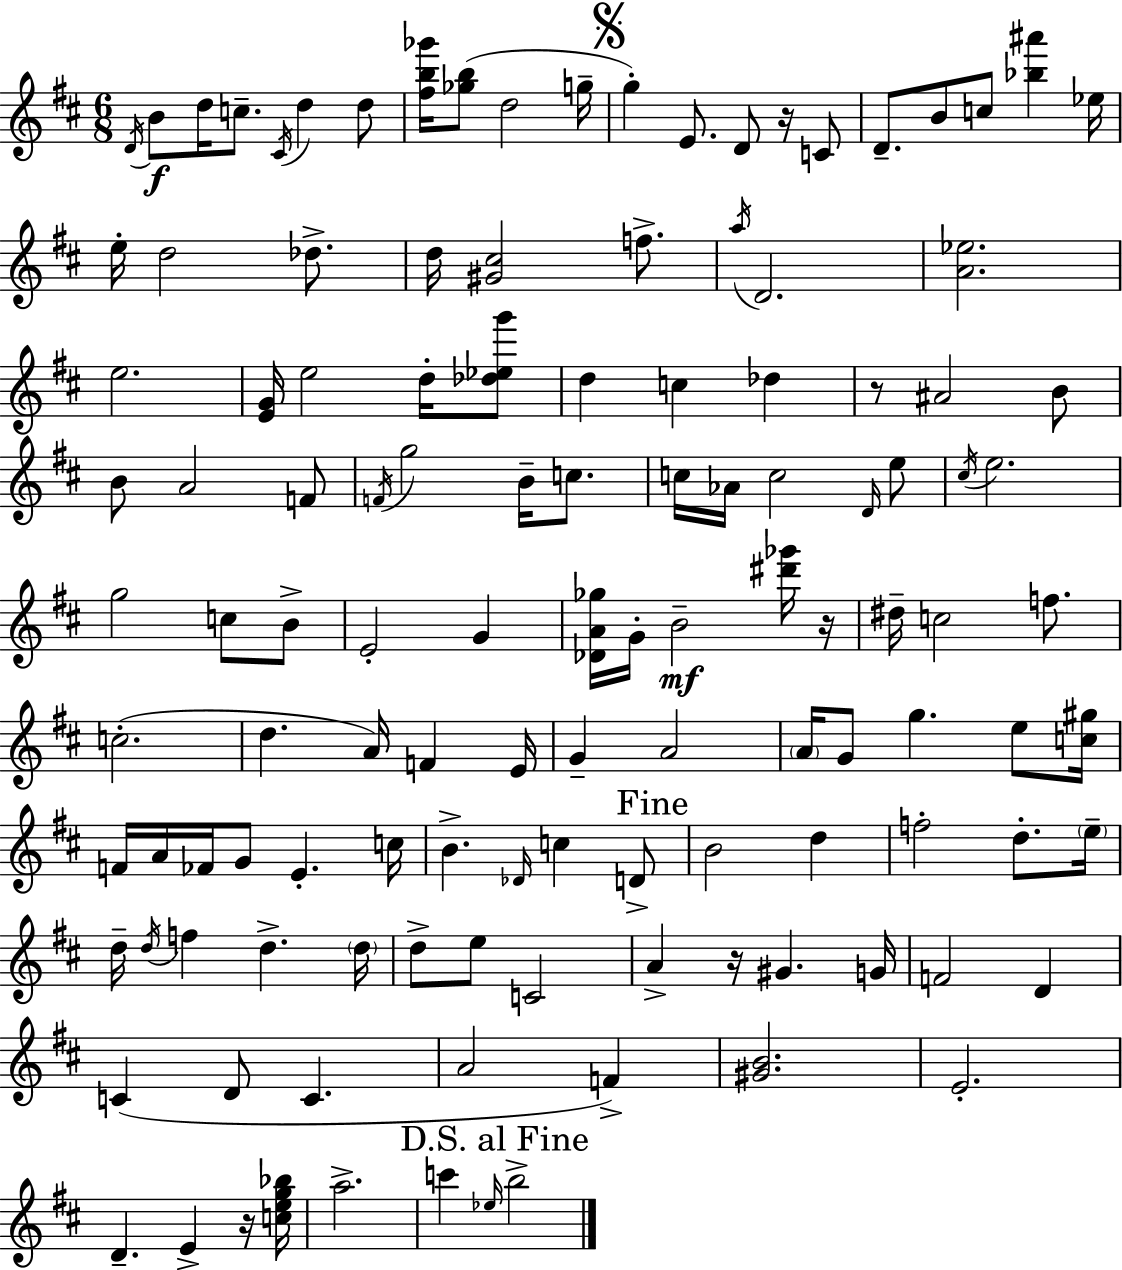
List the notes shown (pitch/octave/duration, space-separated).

{D4/s} B4/e D5/s C5/e. {C#4/s} D5/q D5/e [F#5,B5,Gb6]/s [Gb5,B5]/e D5/h G5/s G5/q E4/e. D4/e R/s C4/e D4/e. B4/e C5/e [Bb5,A#6]/q Eb5/s E5/s D5/h Db5/e. D5/s [G#4,C#5]/h F5/e. {A5/s} D4/h. [A4,Eb5]/h. E5/h. [E4,G4]/s E5/h D5/s [Db5,Eb5,G6]/e D5/q C5/q Db5/q R/e A#4/h B4/e B4/e A4/h F4/e {F4/s} G5/h B4/s C5/e. C5/s Ab4/s C5/h {D4/s} E5/e {C#5/s} E5/h. G5/h C5/e B4/e E4/h G4/q [Db4,A4,Gb5]/s G4/s B4/h [D#6,Gb6]/s R/s D#5/s C5/h F5/e. C5/h. D5/q. A4/s F4/q E4/s G4/q A4/h A4/s G4/e G5/q. E5/e [C5,G#5]/s F4/s A4/s Fb4/s G4/e E4/q. C5/s B4/q. {Db4/s} C5/q D4/e B4/h D5/q F5/h D5/e. E5/s D5/s {D5/s} F5/q D5/q. D5/s D5/e E5/e C4/h A4/q R/s G#4/q. G4/s F4/h D4/q C4/q D4/e C4/q. A4/h F4/q [G#4,B4]/h. E4/h. D4/q. E4/q R/s [C5,E5,G5,Bb5]/s A5/h. C6/q {Eb5/s} B5/h